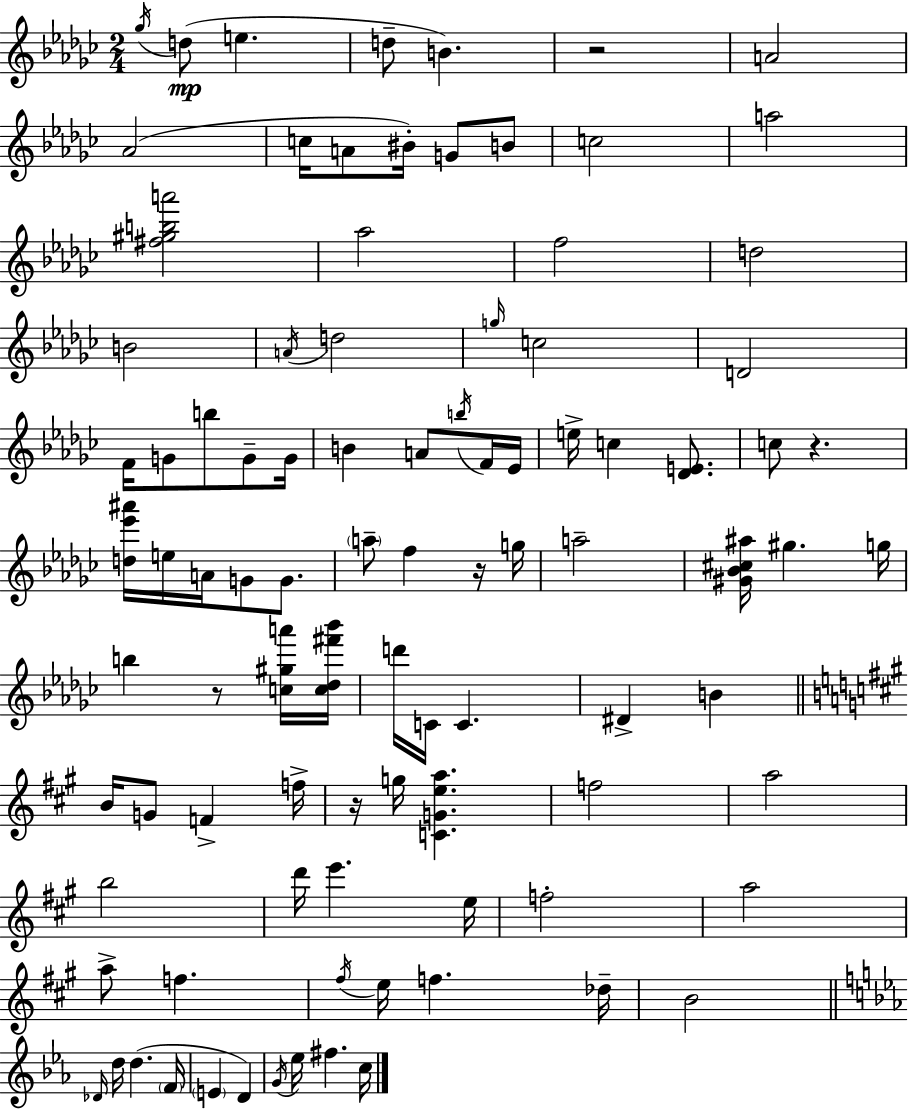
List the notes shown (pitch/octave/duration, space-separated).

{Gb5/s} D5/e E5/q. D5/e B4/q. R/h A4/h Ab4/h C5/s A4/e B#4/s G4/e B4/e C5/h A5/h [F#5,G#5,B5,A6]/h Ab5/h F5/h D5/h B4/h {A4/s} D5/h {G5/s} C5/h D4/h F4/s G4/e B5/e G4/e G4/s B4/q A4/e {B5/s} F4/s Eb4/s E5/s C5/q [Db4,E4]/e. C5/e R/q. [D5,Eb6,A#6]/s E5/s A4/s G4/e G4/e. A5/e F5/q R/s G5/s A5/h [G#4,Bb4,C#5,A#5]/s G#5/q. G5/s B5/q R/e [C5,G#5,A6]/s [C5,Db5,F#6,Bb6]/s D6/s C4/s C4/q. D#4/q B4/q B4/s G4/e F4/q F5/s R/s G5/s [C4,G4,E5,A5]/q. F5/h A5/h B5/h D6/s E6/q. E5/s F5/h A5/h A5/e F5/q. {F#5/s} E5/s F5/q. Db5/s B4/h {Db4/s} D5/s D5/q. F4/s E4/q D4/q {G4/s} Eb5/s F#5/q. C5/s